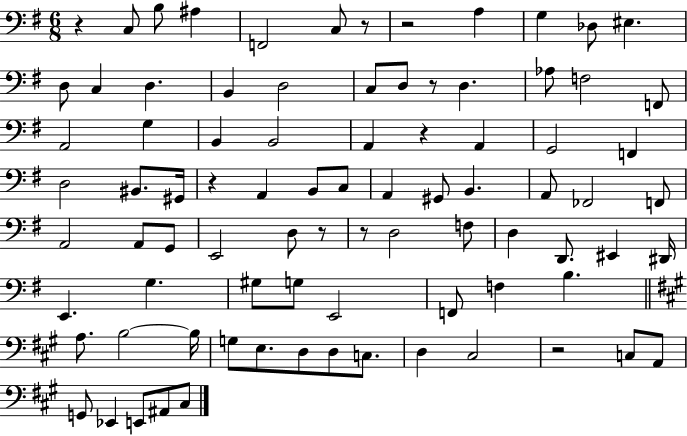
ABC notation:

X:1
T:
M:6/8
L:1/8
K:G clef=bass
z2 C, B, ^A,2 | =F,,4 C, z | z4 A,2 | G,2 _D, ^E,3 |
D, C,2 D,3 | B,,2 D,4 | C, D, z D,3 | _A, =F,4 =F,, |
A,,4 G,2 | B,,2 B,,4 | A,,2 z2 A,,2 | G,,4 =F,,2 |
D,4 ^B,,3/2 ^G,,/2 | z2 A,,2 B,, C, | A,,2 ^G,, B,,3 | A,, _F,,4 =F,, |
A,,4 A,, G,, | E,,4 D, z | z D,4 =F, | D,2 D,,3/2 ^E,,2 ^D,,/2 |
E,,3 G,3 | ^G, =G, E,,4 | =F,, =F,2 B,3 ||
K:A clef=bass
A,3/2 B,4- B,/2 | =G, E,3/2 D, D, =C,3/2 | D,2 C,4 | z4 =C, A,, |
=G,, _E,,2 =E,, ^A,, C, |]